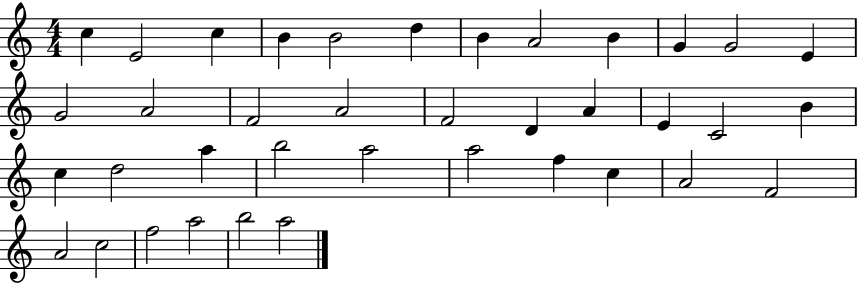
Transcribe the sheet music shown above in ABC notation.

X:1
T:
M:4/4
L:1/8
K:C
c2 E4 c2 | B2 B4 d2 | B2 A4 B2 | G2 G4 E2 |
G4 A4 | F4 A4 | F4 D2 A2 | E2 C4 B2 |
c2 d4 a2 | b4 a4 | a4 f2 c2 | A4 F4 |
A4 c4 | f4 a4 | b4 a4 |]